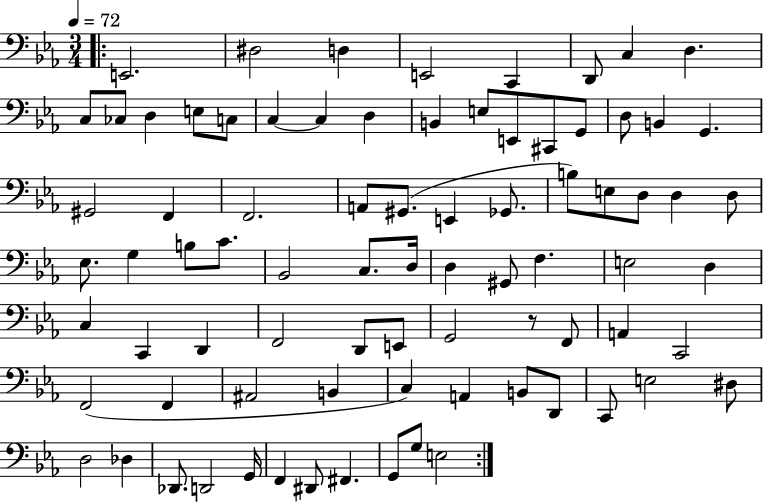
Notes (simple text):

E2/h. D#3/h D3/q E2/h C2/q D2/e C3/q D3/q. C3/e Cb3/e D3/q E3/e C3/e C3/q C3/q D3/q B2/q E3/e E2/e C#2/e G2/e D3/e B2/q G2/q. G#2/h F2/q F2/h. A2/e G#2/e. E2/q Gb2/e. B3/e E3/e D3/e D3/q D3/e Eb3/e. G3/q B3/e C4/e. Bb2/h C3/e. D3/s D3/q G#2/e F3/q. E3/h D3/q C3/q C2/q D2/q F2/h D2/e E2/e G2/h R/e F2/e A2/q C2/h F2/h F2/q A#2/h B2/q C3/q A2/q B2/e D2/e C2/e E3/h D#3/e D3/h Db3/q Db2/e. D2/h G2/s F2/q D#2/e F#2/q. G2/e G3/e E3/h